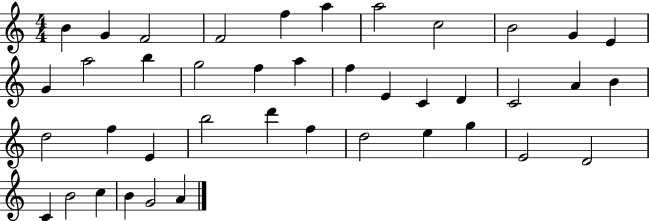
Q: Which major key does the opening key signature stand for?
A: C major